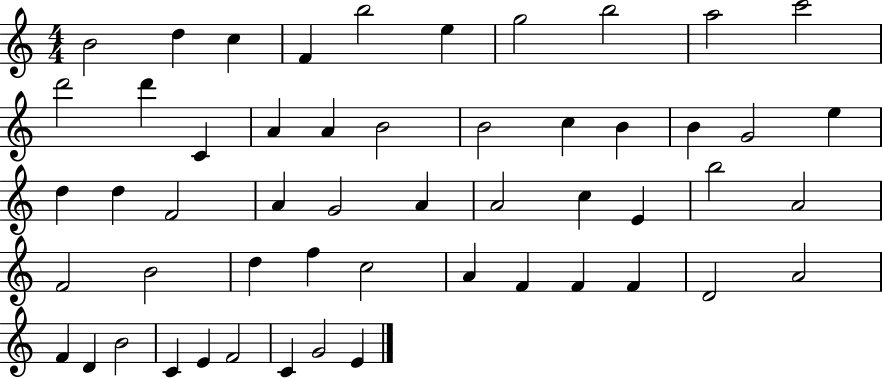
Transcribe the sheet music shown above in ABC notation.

X:1
T:
M:4/4
L:1/8
K:C
B4 d2 c2 | F2 b4 e2 | g4 b4 | a4 c'4 |
d'4 d'2 C2 | A2 A2 B4 | B4 c2 B2 | B2 G4 e2 |
d2 d2 F4 | A2 G4 A2 | A4 c2 E2 | b4 A4 |
F4 B4 | d2 f2 c4 | A2 F2 F2 F2 | D4 A4 |
F2 D2 B4 | C2 E2 F4 | C2 G4 E2 |]